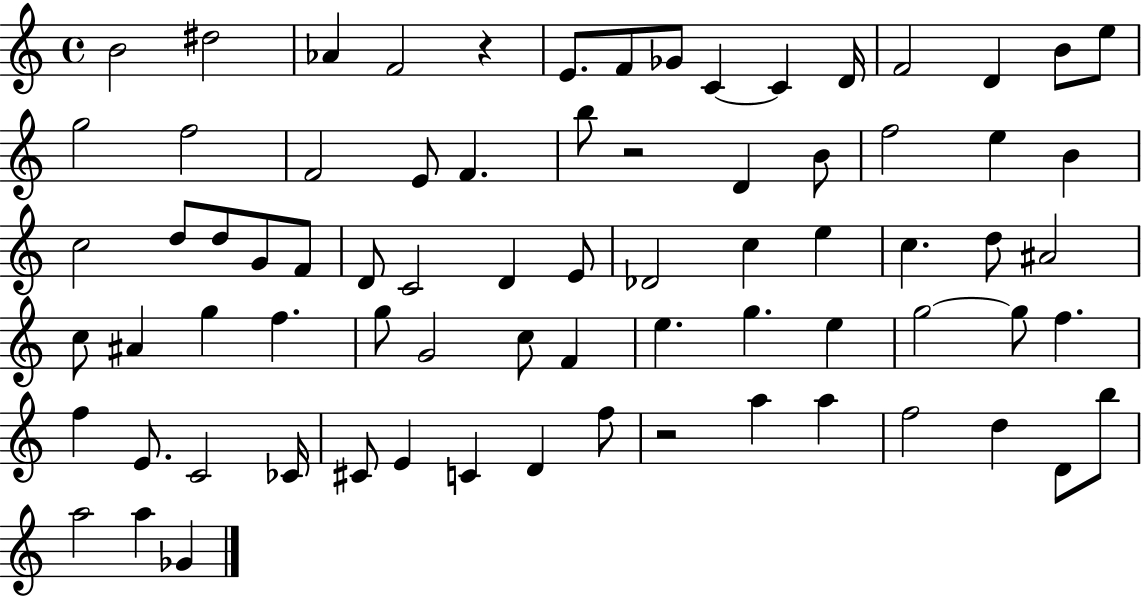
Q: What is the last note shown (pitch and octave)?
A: Gb4